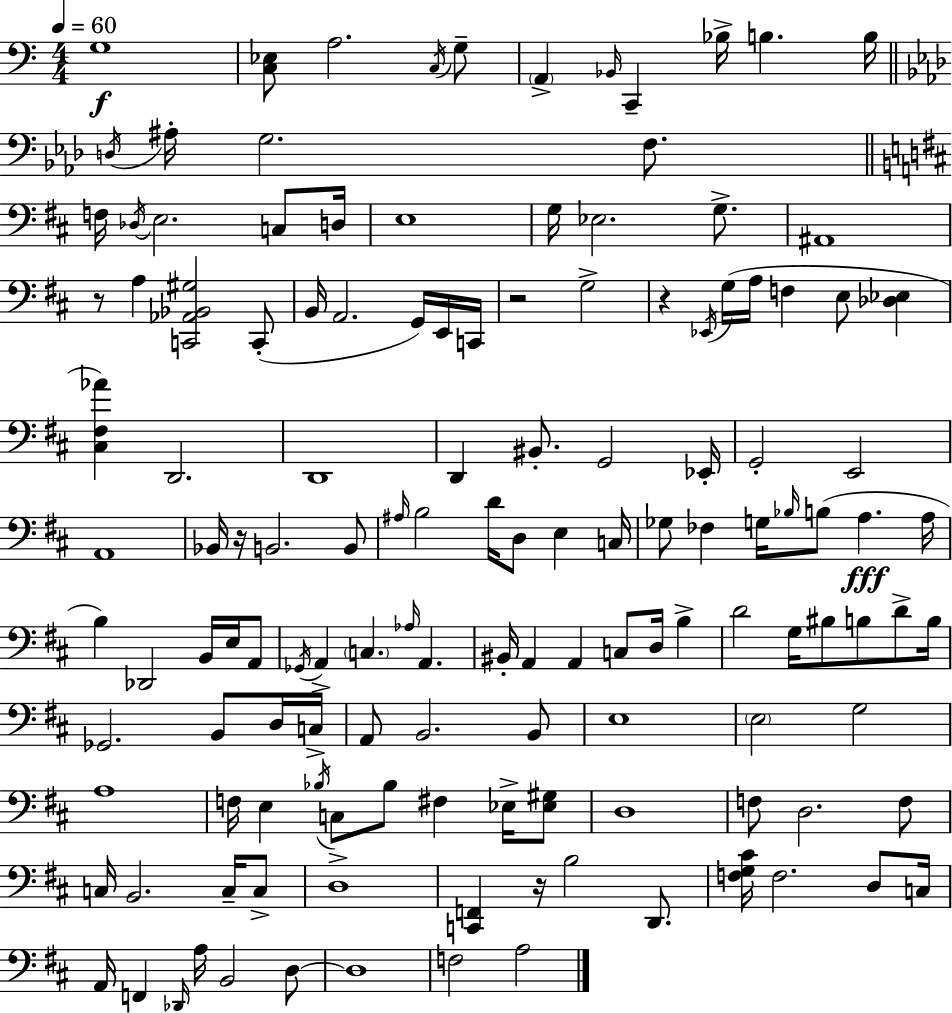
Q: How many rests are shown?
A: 5